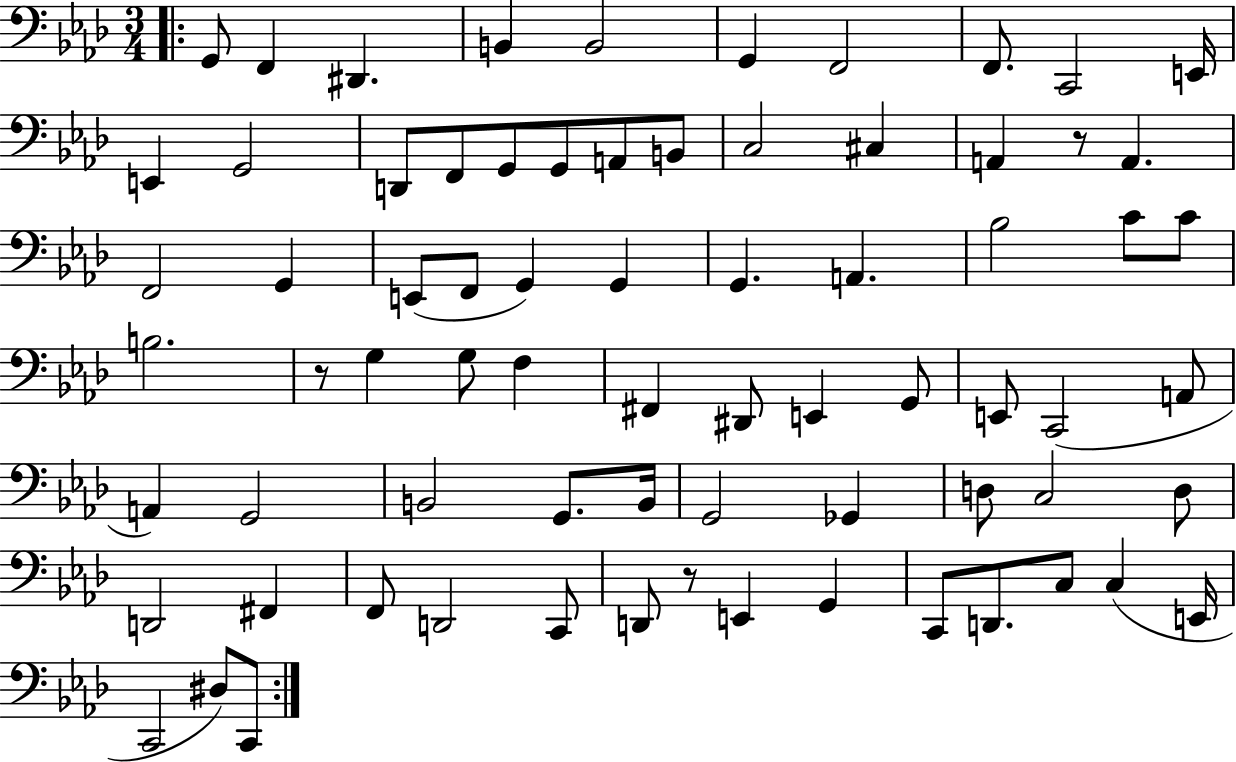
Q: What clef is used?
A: bass